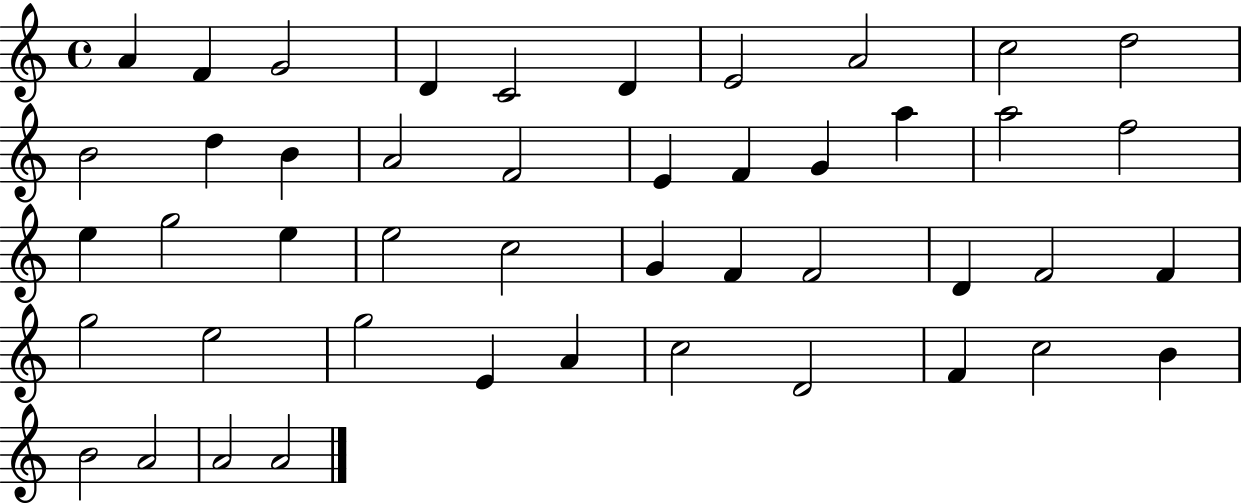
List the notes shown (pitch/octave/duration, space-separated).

A4/q F4/q G4/h D4/q C4/h D4/q E4/h A4/h C5/h D5/h B4/h D5/q B4/q A4/h F4/h E4/q F4/q G4/q A5/q A5/h F5/h E5/q G5/h E5/q E5/h C5/h G4/q F4/q F4/h D4/q F4/h F4/q G5/h E5/h G5/h E4/q A4/q C5/h D4/h F4/q C5/h B4/q B4/h A4/h A4/h A4/h